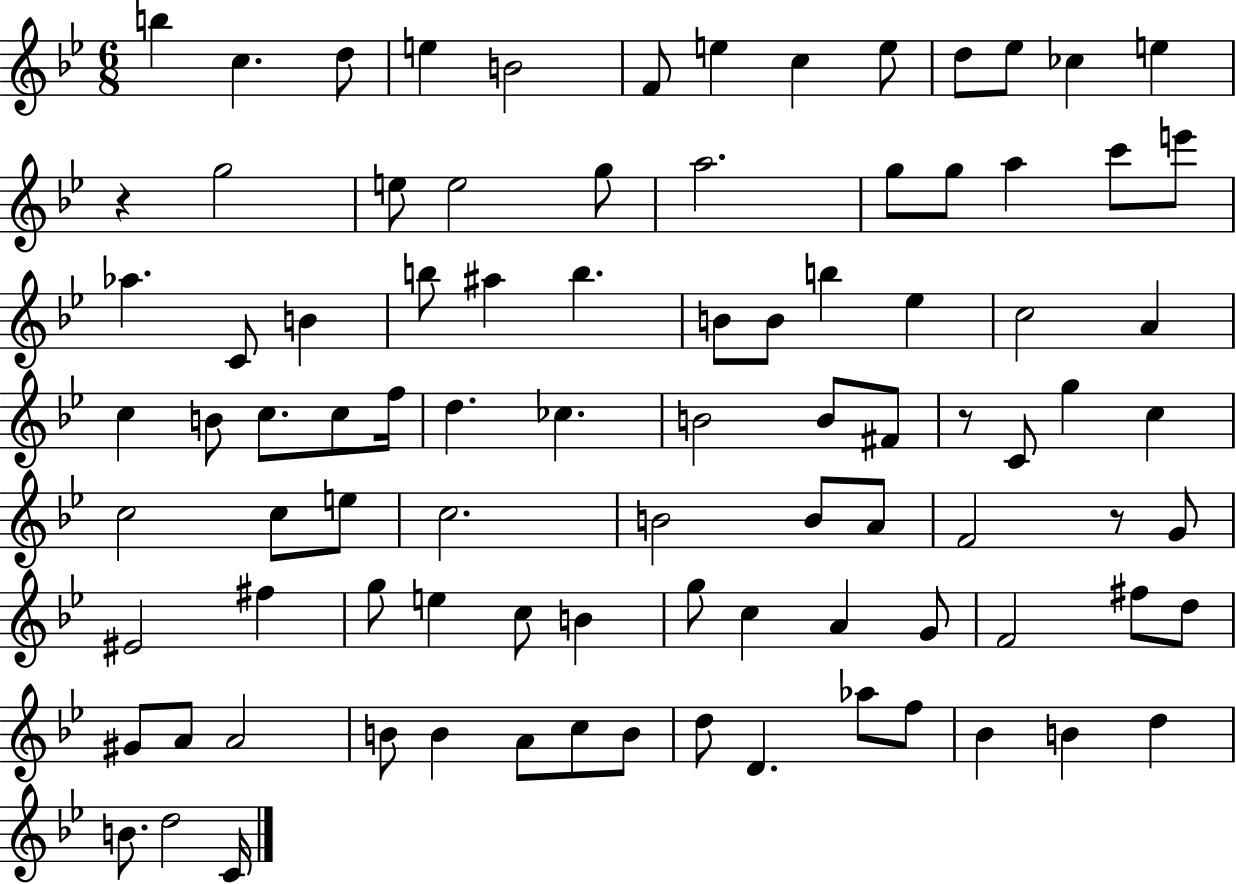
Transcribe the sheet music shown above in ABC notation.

X:1
T:
M:6/8
L:1/8
K:Bb
=b2 c3 d | =e2 =B4 | F =e2 c2 =e | d e _c2 =e2 |
z2 g4 | =e =e4 g | a6 | g g a2 c' =e' |
_a3 C =B2 | =b ^a2 =b3 | =B =B =b2 e2 | c4 A2 |
c2 =B c3/2 c f/2 | d3 _c3 | =B4 =B ^F | z C g2 c2 |
c4 c =e | c6 | =B4 =B A | F4 z G |
^E4 ^f2 | g =e2 c =B2 | g c2 A2 G | F4 ^f d |
^G A A4 | =B =B2 A c =B | d D3 _a f | B2 =B2 d2 |
=B3/2 d4 C/2 |]